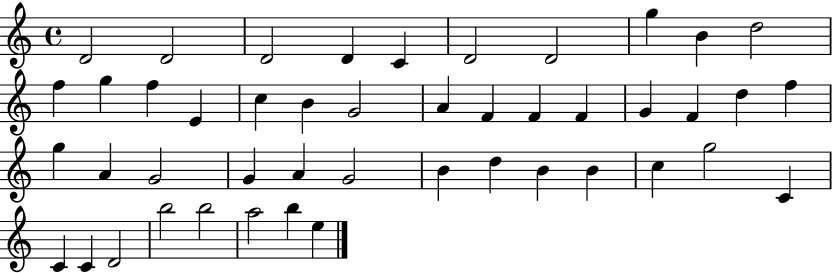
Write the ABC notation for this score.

X:1
T:
M:C
L:1/8
K:C
D4 D4 | D4 D2 C2 | D4 D4 | g2 B2 d4 |
f2 g2 f2 E2 | c2 B2 G4 | A2 F2 F2 F2 | G2 F2 d2 f2 |
g2 A2 G4 | G2 A2 G4 | B2 d2 B2 B2 | c2 g4 C2 |
C2 C2 D4 | b4 b4 | a4 b2 e2 |]